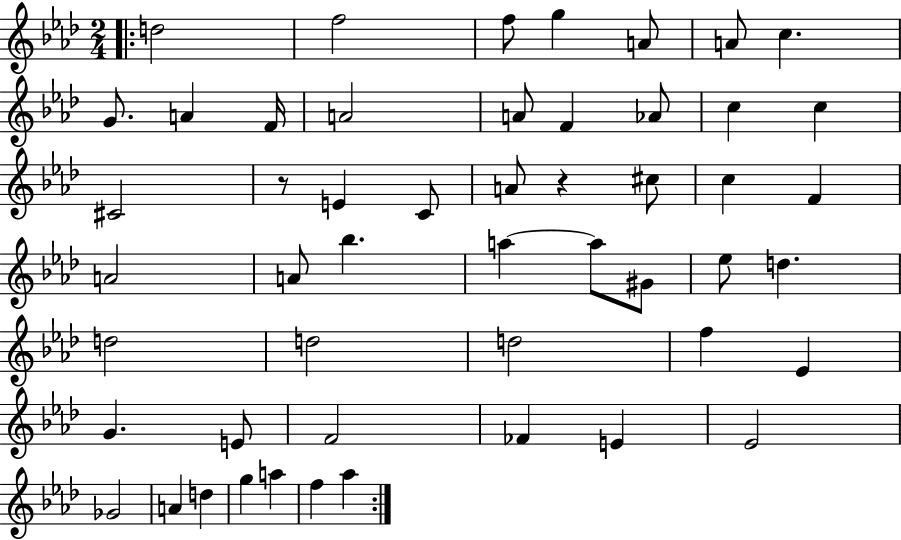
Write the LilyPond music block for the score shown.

{
  \clef treble
  \numericTimeSignature
  \time 2/4
  \key aes \major
  \repeat volta 2 { \bar ".|:" d''2 | f''2 | f''8 g''4 a'8 | a'8 c''4. | \break g'8. a'4 f'16 | a'2 | a'8 f'4 aes'8 | c''4 c''4 | \break cis'2 | r8 e'4 c'8 | a'8 r4 cis''8 | c''4 f'4 | \break a'2 | a'8 bes''4. | a''4~ a''8 gis'8 | ees''8 d''4. | \break d''2 | d''2 | d''2 | f''4 ees'4 | \break g'4. e'8 | f'2 | fes'4 e'4 | ees'2 | \break ges'2 | a'4 d''4 | g''4 a''4 | f''4 aes''4 | \break }
}